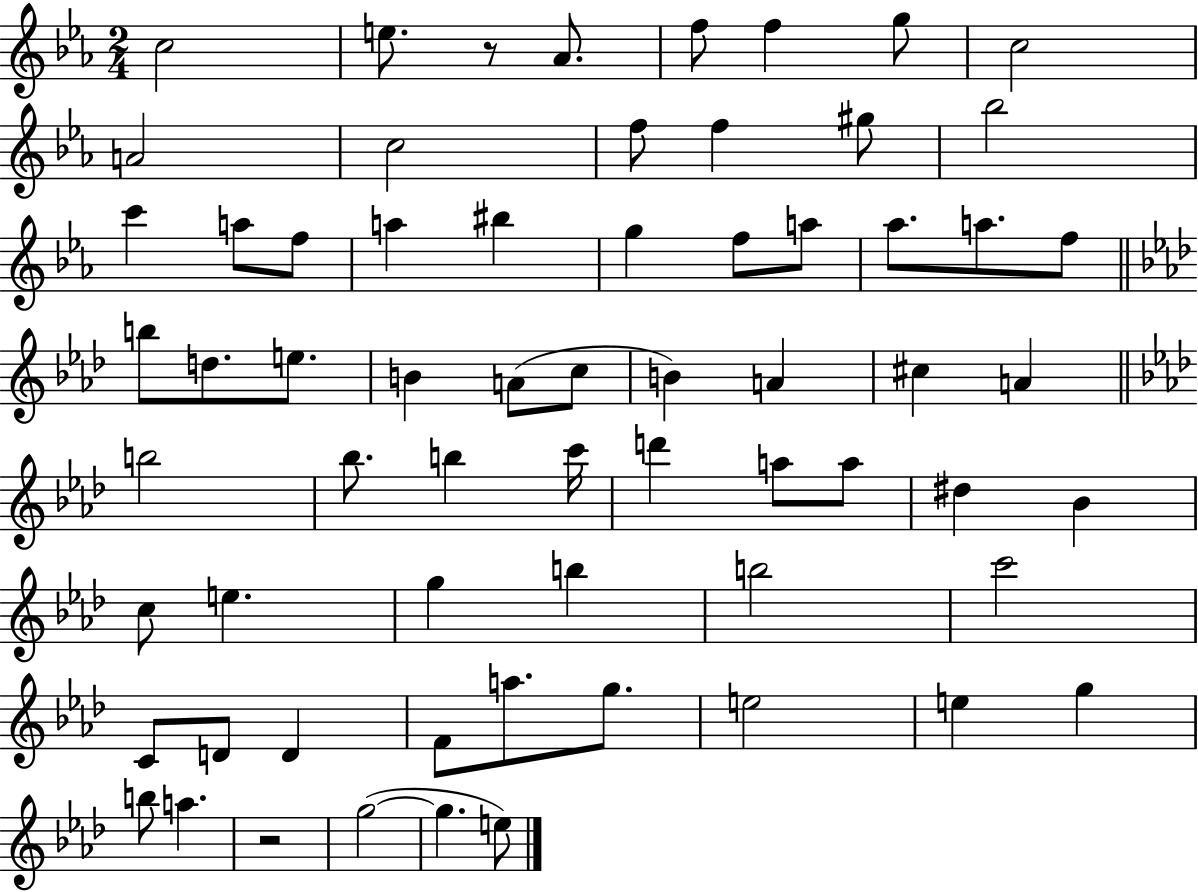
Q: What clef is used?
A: treble